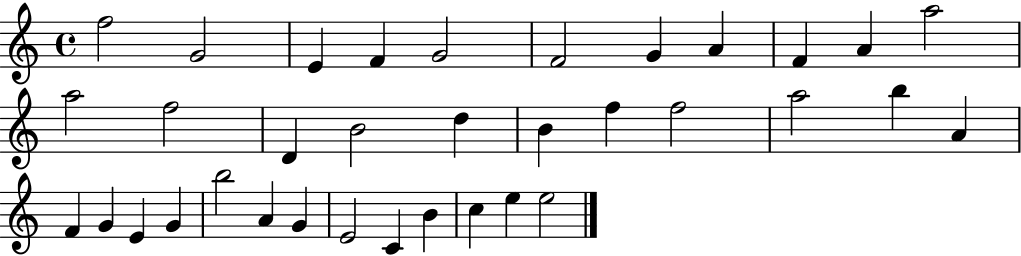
{
  \clef treble
  \time 4/4
  \defaultTimeSignature
  \key c \major
  f''2 g'2 | e'4 f'4 g'2 | f'2 g'4 a'4 | f'4 a'4 a''2 | \break a''2 f''2 | d'4 b'2 d''4 | b'4 f''4 f''2 | a''2 b''4 a'4 | \break f'4 g'4 e'4 g'4 | b''2 a'4 g'4 | e'2 c'4 b'4 | c''4 e''4 e''2 | \break \bar "|."
}